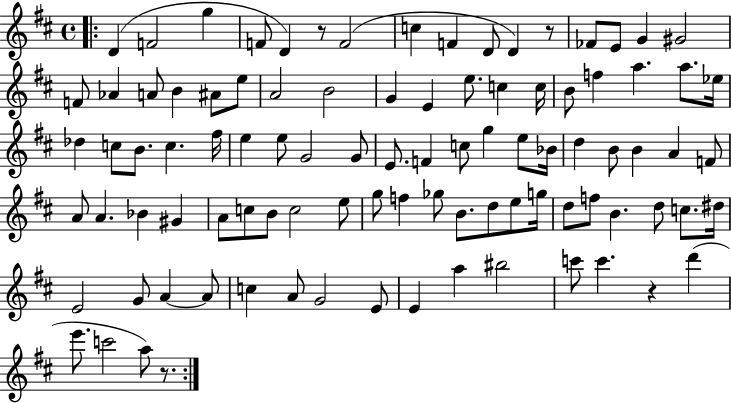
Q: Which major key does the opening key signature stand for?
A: D major